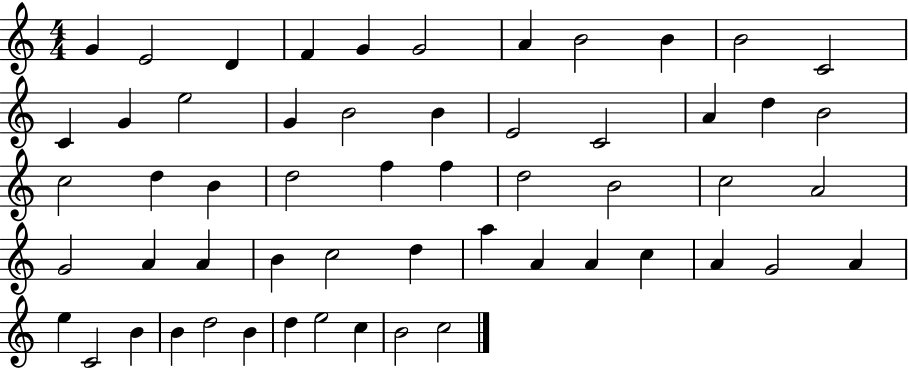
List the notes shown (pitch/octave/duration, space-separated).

G4/q E4/h D4/q F4/q G4/q G4/h A4/q B4/h B4/q B4/h C4/h C4/q G4/q E5/h G4/q B4/h B4/q E4/h C4/h A4/q D5/q B4/h C5/h D5/q B4/q D5/h F5/q F5/q D5/h B4/h C5/h A4/h G4/h A4/q A4/q B4/q C5/h D5/q A5/q A4/q A4/q C5/q A4/q G4/h A4/q E5/q C4/h B4/q B4/q D5/h B4/q D5/q E5/h C5/q B4/h C5/h